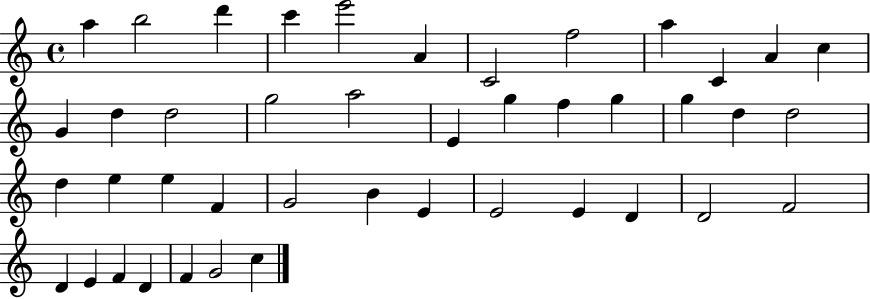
X:1
T:
M:C
L:1/8
K:C
a2 b4 d'2 | c'2 e'4 A2 | C4 f4 | a2 C2 A2 c2 |
G2 d2 d4 | g4 a4 | E2 g2 f2 g2 | g2 d2 d4 |
d2 e2 e2 F2 | G4 B2 E2 | E4 E2 D2 | D4 F4 |
D2 E2 F2 D2 | F2 G4 c2 |]